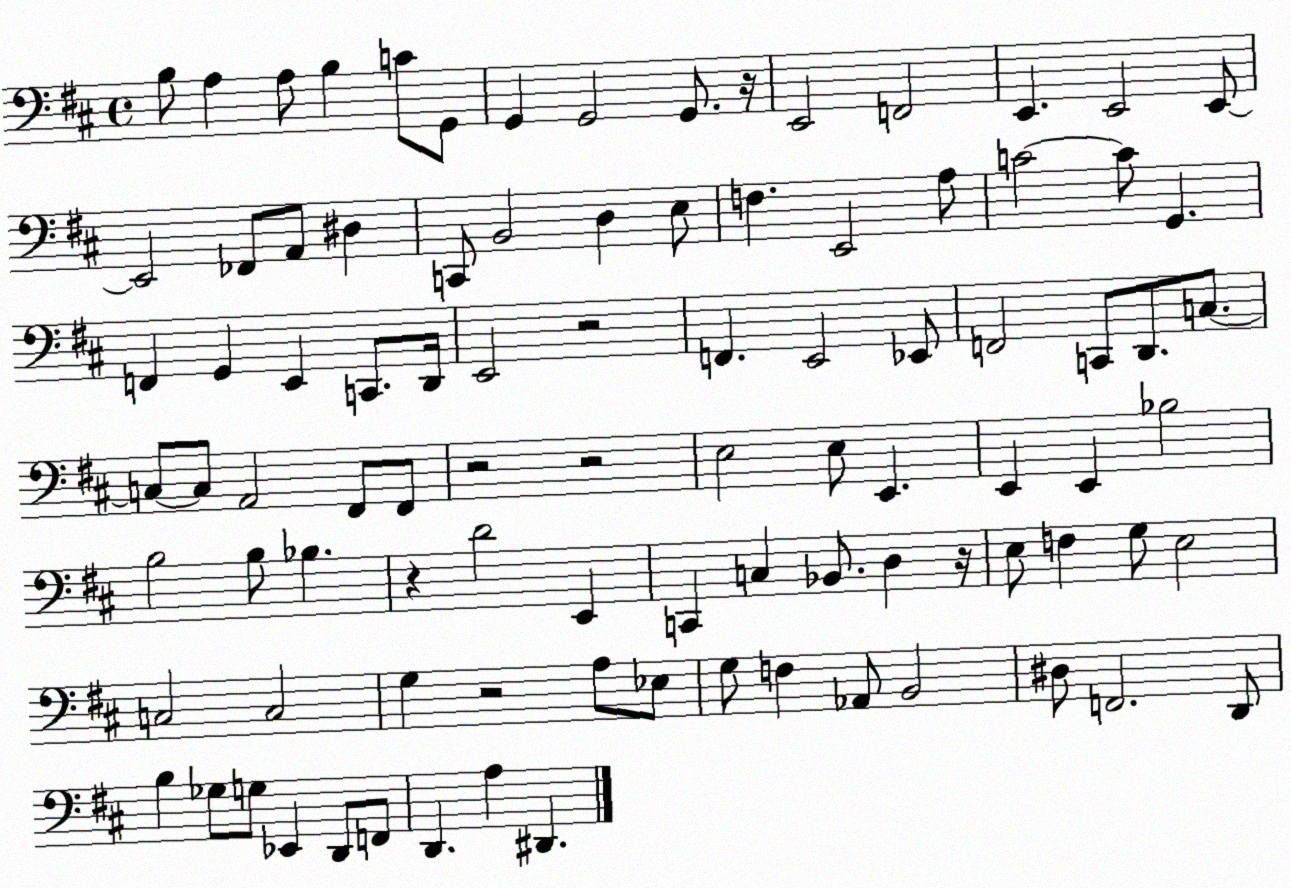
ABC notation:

X:1
T:
M:C
L:1/8
K:D clef=bass
B, A,2 A, B,2 =C G,, | G,,2 G,,4 G,,3/2 z/2 | E,,4 =F,,4 | E,,3 E,,4 E,,- |
E,,4 _F,, A,, ^D,2 | =C,, B,,4 D,2 E, | =F,3 E,,4 A, | =C4- =C G,,3 |
=F,,2 G,,2 E,,2 =C,,3/2 D,,/2 | E,,4 z4 | =F,,3 E,,4 _E,, | =F,,4 =C,, D,,3/2 =C,3/2- |
=C,- =C, A,,4 F,, F,, | z4 z4 | E,4 E, E,,3 | E,,2 E,,2 _B,4 |
B,4 B, _B,3 | z2 D4 E,,2 | =C,,2 =C,2 _B,,3/2 D,2 z/2 | E, =F,2 G, E,4 |
=C,4 =C,4 | G,2 z4 A, _E, | G, =F,2 _A,, B,,4 | ^D, =F,,6 =D,, |
B,2 _G, =G, _E,,2 D,, =F,, | D,,3 A,2 ^D,,3 |]